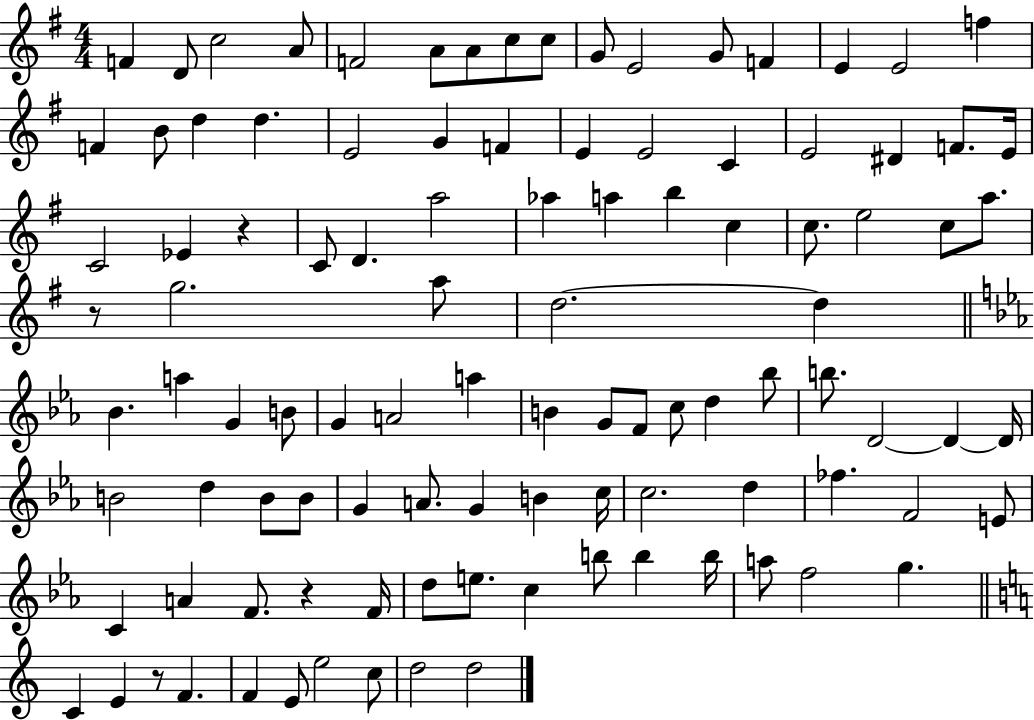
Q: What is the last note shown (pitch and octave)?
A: D5